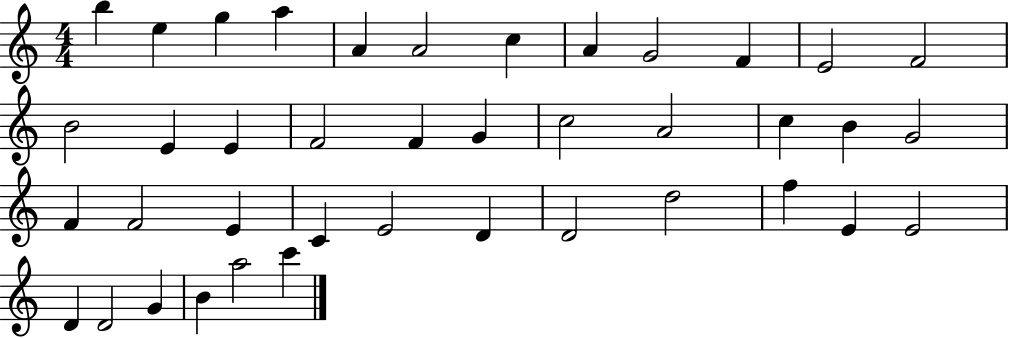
B5/q E5/q G5/q A5/q A4/q A4/h C5/q A4/q G4/h F4/q E4/h F4/h B4/h E4/q E4/q F4/h F4/q G4/q C5/h A4/h C5/q B4/q G4/h F4/q F4/h E4/q C4/q E4/h D4/q D4/h D5/h F5/q E4/q E4/h D4/q D4/h G4/q B4/q A5/h C6/q